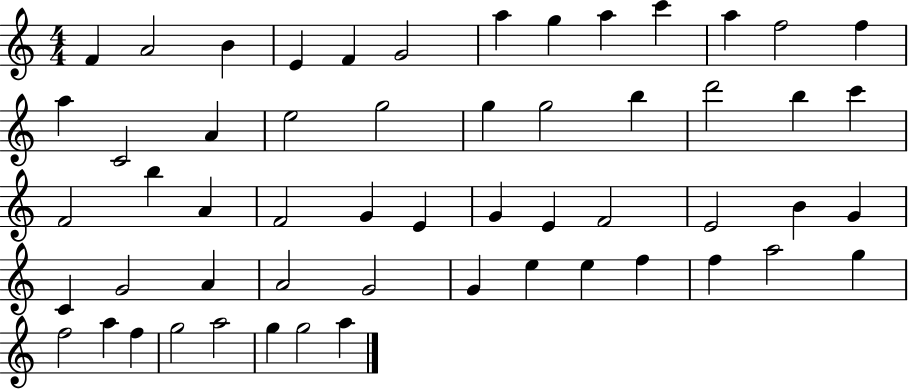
{
  \clef treble
  \numericTimeSignature
  \time 4/4
  \key c \major
  f'4 a'2 b'4 | e'4 f'4 g'2 | a''4 g''4 a''4 c'''4 | a''4 f''2 f''4 | \break a''4 c'2 a'4 | e''2 g''2 | g''4 g''2 b''4 | d'''2 b''4 c'''4 | \break f'2 b''4 a'4 | f'2 g'4 e'4 | g'4 e'4 f'2 | e'2 b'4 g'4 | \break c'4 g'2 a'4 | a'2 g'2 | g'4 e''4 e''4 f''4 | f''4 a''2 g''4 | \break f''2 a''4 f''4 | g''2 a''2 | g''4 g''2 a''4 | \bar "|."
}